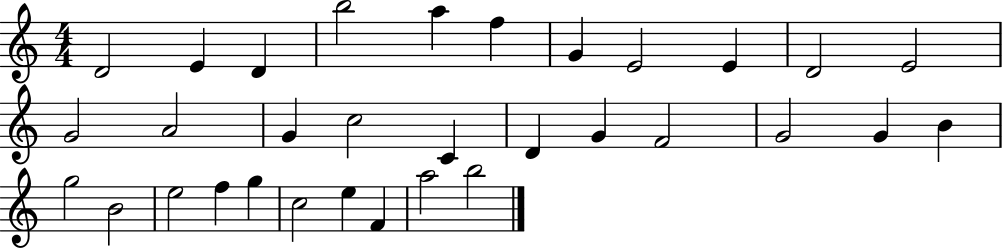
D4/h E4/q D4/q B5/h A5/q F5/q G4/q E4/h E4/q D4/h E4/h G4/h A4/h G4/q C5/h C4/q D4/q G4/q F4/h G4/h G4/q B4/q G5/h B4/h E5/h F5/q G5/q C5/h E5/q F4/q A5/h B5/h